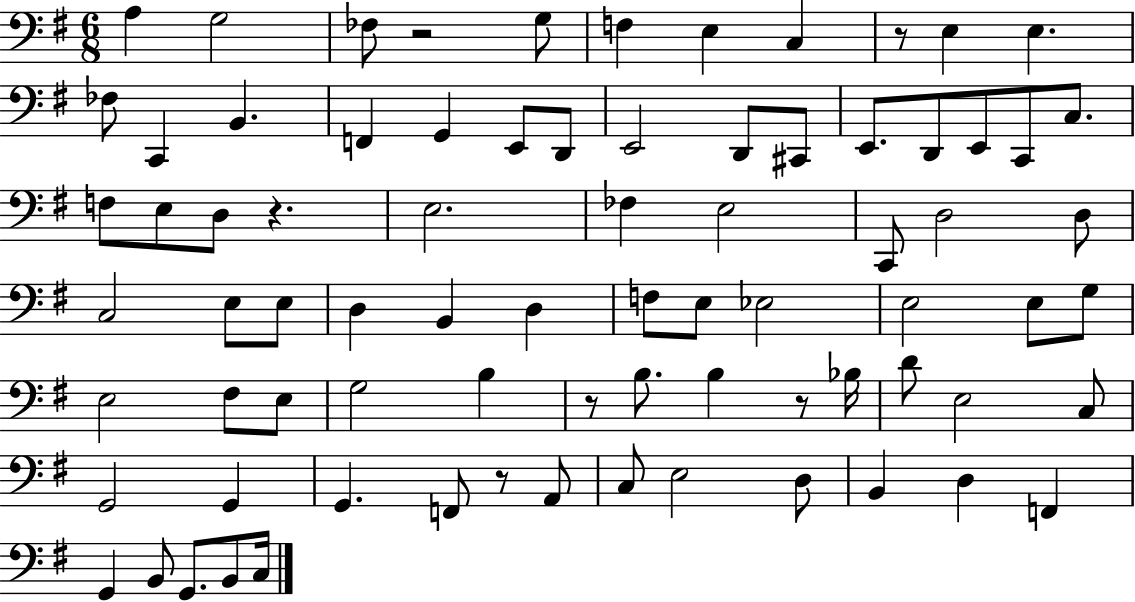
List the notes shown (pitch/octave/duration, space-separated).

A3/q G3/h Fb3/e R/h G3/e F3/q E3/q C3/q R/e E3/q E3/q. Fb3/e C2/q B2/q. F2/q G2/q E2/e D2/e E2/h D2/e C#2/e E2/e. D2/e E2/e C2/e C3/e. F3/e E3/e D3/e R/q. E3/h. Fb3/q E3/h C2/e D3/h D3/e C3/h E3/e E3/e D3/q B2/q D3/q F3/e E3/e Eb3/h E3/h E3/e G3/e E3/h F#3/e E3/e G3/h B3/q R/e B3/e. B3/q R/e Bb3/s D4/e E3/h C3/e G2/h G2/q G2/q. F2/e R/e A2/e C3/e E3/h D3/e B2/q D3/q F2/q G2/q B2/e G2/e. B2/e C3/s